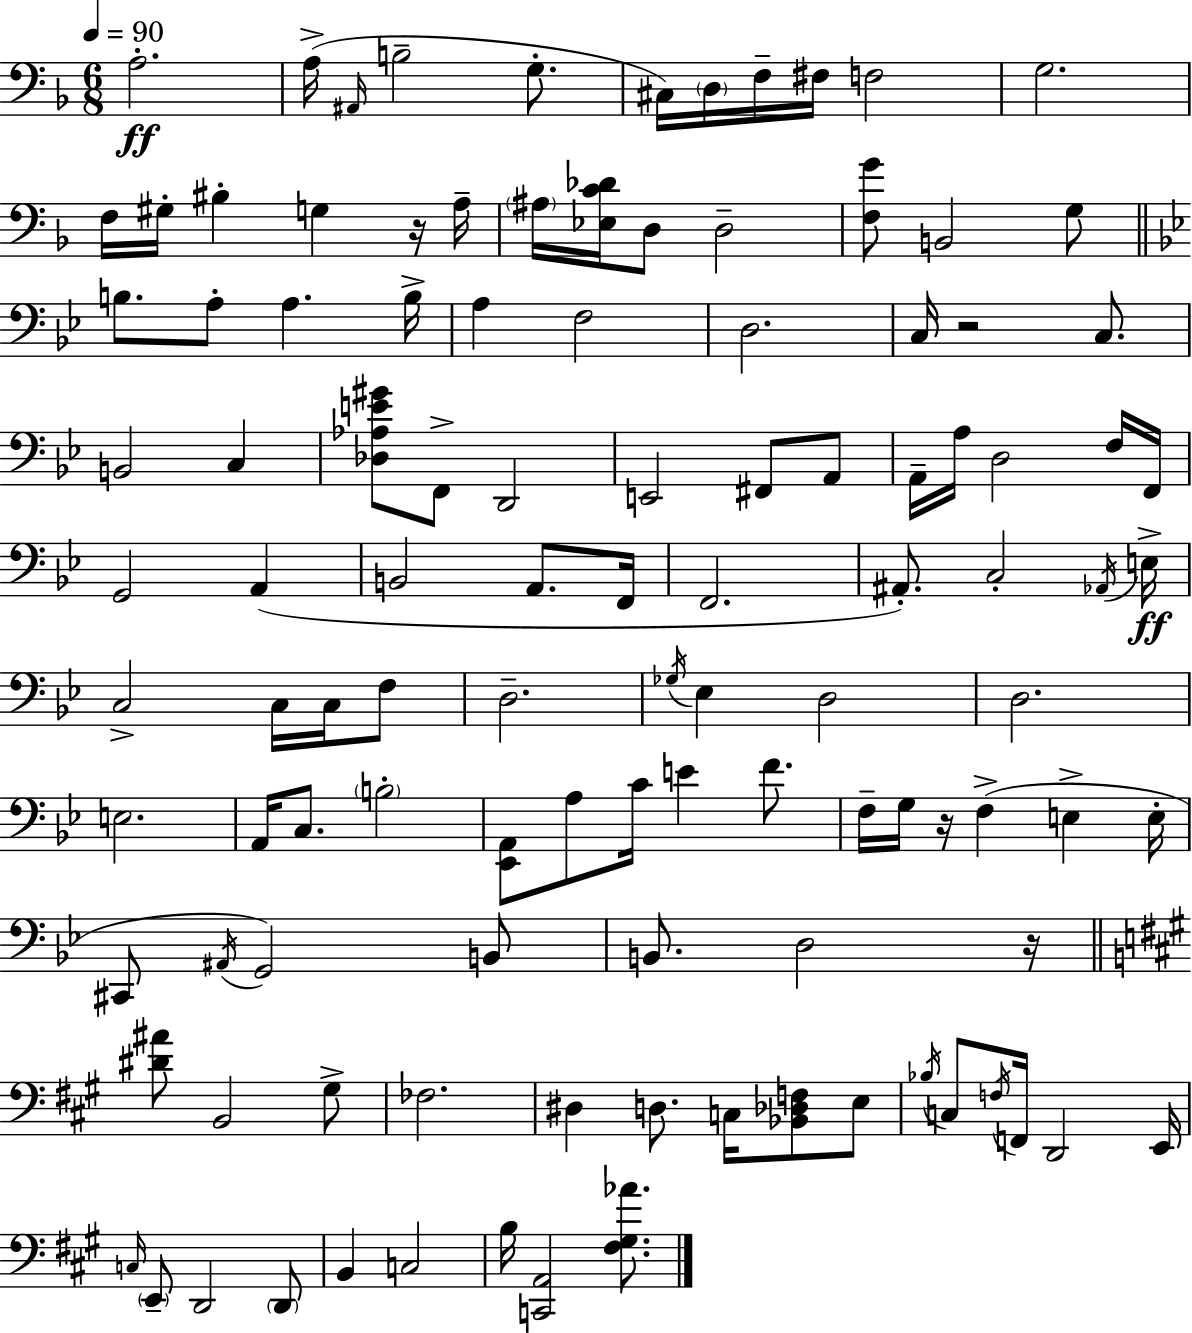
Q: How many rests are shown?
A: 4